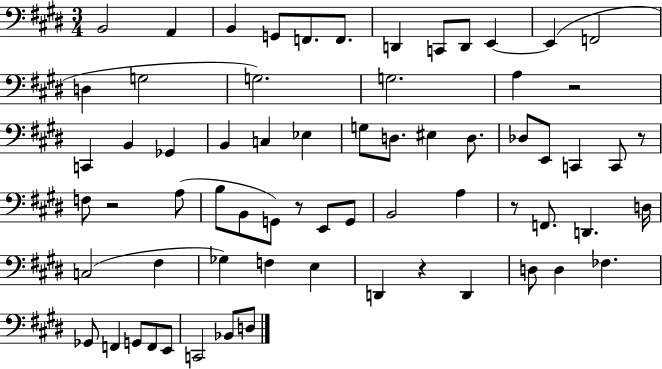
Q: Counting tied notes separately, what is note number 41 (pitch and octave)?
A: F2